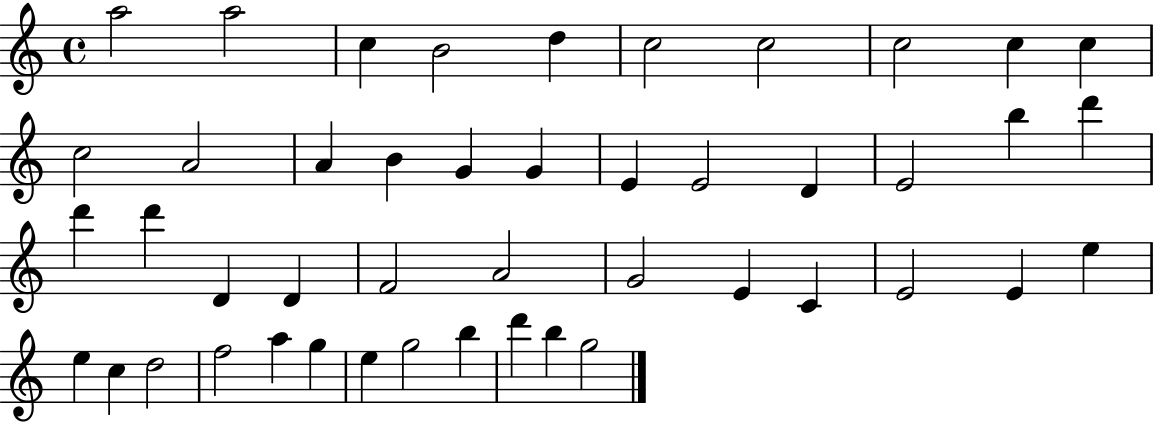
A5/h A5/h C5/q B4/h D5/q C5/h C5/h C5/h C5/q C5/q C5/h A4/h A4/q B4/q G4/q G4/q E4/q E4/h D4/q E4/h B5/q D6/q D6/q D6/q D4/q D4/q F4/h A4/h G4/h E4/q C4/q E4/h E4/q E5/q E5/q C5/q D5/h F5/h A5/q G5/q E5/q G5/h B5/q D6/q B5/q G5/h